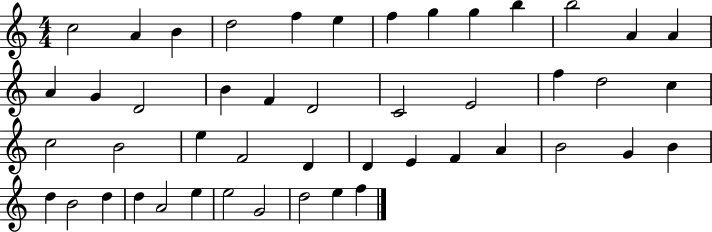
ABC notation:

X:1
T:
M:4/4
L:1/8
K:C
c4 A2 B2 | d4 f2 e2 | f2 g2 g2 b2 | b4 A2 A2 |
A2 G2 D4 | B2 F2 D4 | C4 E4 | f2 d4 c2 |
c4 B4 | e2 F4 D2 | D2 E2 F2 A2 | B4 G2 B2 |
d2 B4 d2 | d2 A4 e2 | e4 G4 | d4 e2 f2 |]